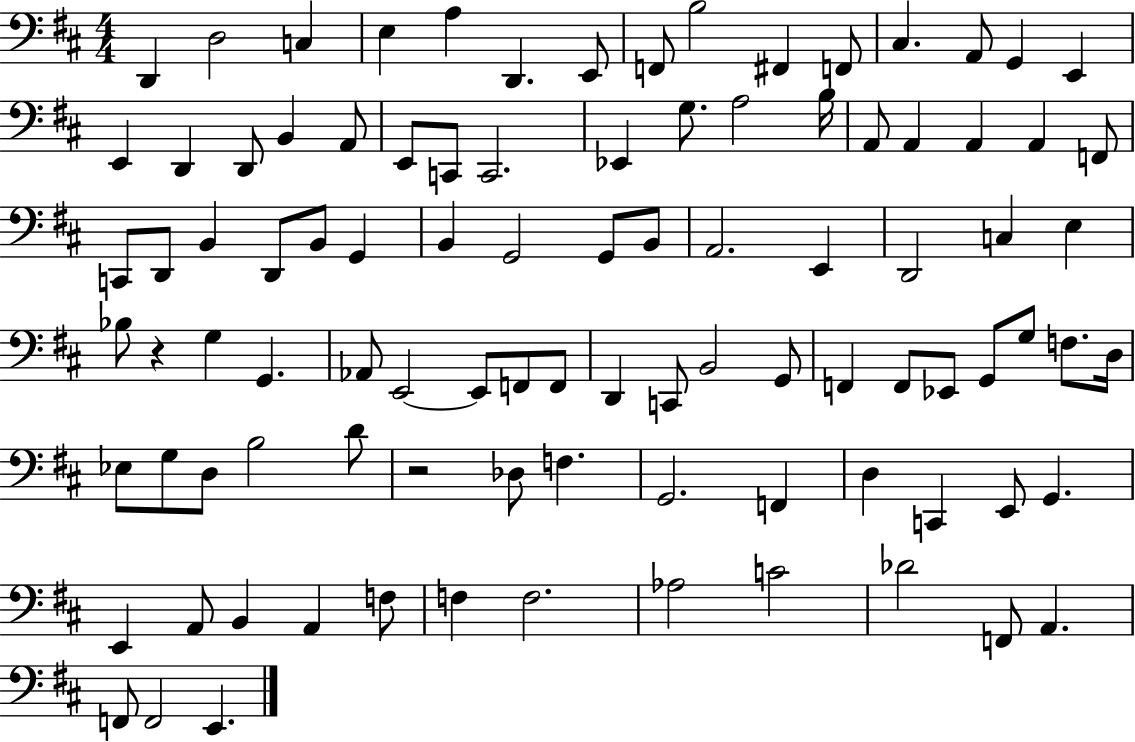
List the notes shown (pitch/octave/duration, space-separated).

D2/q D3/h C3/q E3/q A3/q D2/q. E2/e F2/e B3/h F#2/q F2/e C#3/q. A2/e G2/q E2/q E2/q D2/q D2/e B2/q A2/e E2/e C2/e C2/h. Eb2/q G3/e. A3/h B3/s A2/e A2/q A2/q A2/q F2/e C2/e D2/e B2/q D2/e B2/e G2/q B2/q G2/h G2/e B2/e A2/h. E2/q D2/h C3/q E3/q Bb3/e R/q G3/q G2/q. Ab2/e E2/h E2/e F2/e F2/e D2/q C2/e B2/h G2/e F2/q F2/e Eb2/e G2/e G3/e F3/e. D3/s Eb3/e G3/e D3/e B3/h D4/e R/h Db3/e F3/q. G2/h. F2/q D3/q C2/q E2/e G2/q. E2/q A2/e B2/q A2/q F3/e F3/q F3/h. Ab3/h C4/h Db4/h F2/e A2/q. F2/e F2/h E2/q.